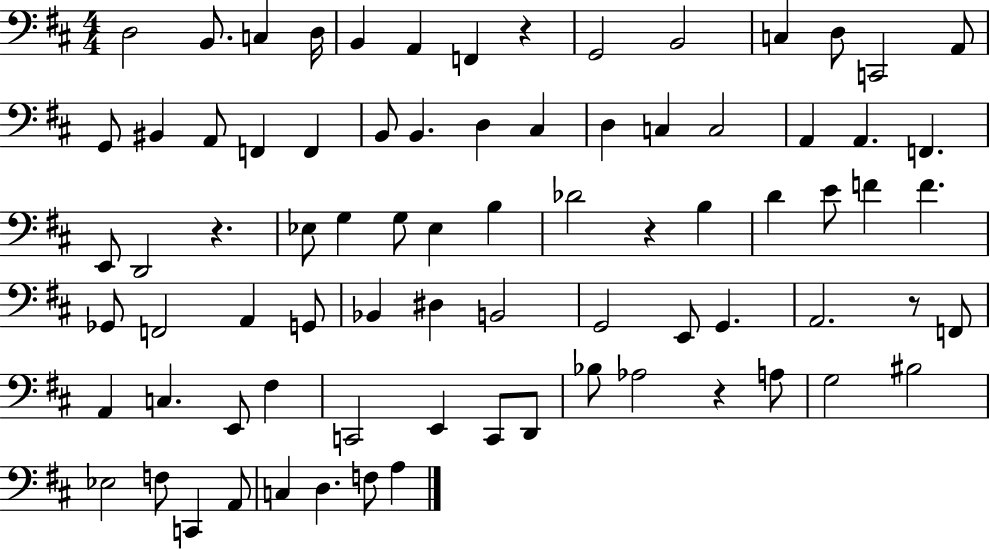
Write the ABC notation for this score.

X:1
T:
M:4/4
L:1/8
K:D clef=bass
D,4 B,,3/2 =C,2 D,/2 | B,,2 A,,2 =F,,2 z2 | G,,4 B,,4 | =C,2 D, =C,,4 A,, |
G,, ^B,,2 A,, =F,,2 =F,,2 | B,, B,,3 D,2 C,2 | D,2 =C,2 =C,4 | A,,2 A,,3 =F,,3 |
E,, D,,4 z3 | _E, G,2 G, _E,2 B,2 | _D4 z2 B,2 | D2 E =F2 =F3 |
_G,, =F,,4 A,,2 =G,, | _B,,2 ^D,2 =B,,4 | G,,4 E,, G,,3 | A,,6 z =F,, |
A,,2 =C,3 E,, F,2 | =C,,4 E,,2 =C,, D,, | _B, _A,4 z2 =A, | G,4 ^B,4 |
_E,4 =F, =C,,2 A,, | =C,2 D,3 =F, A,2 |]